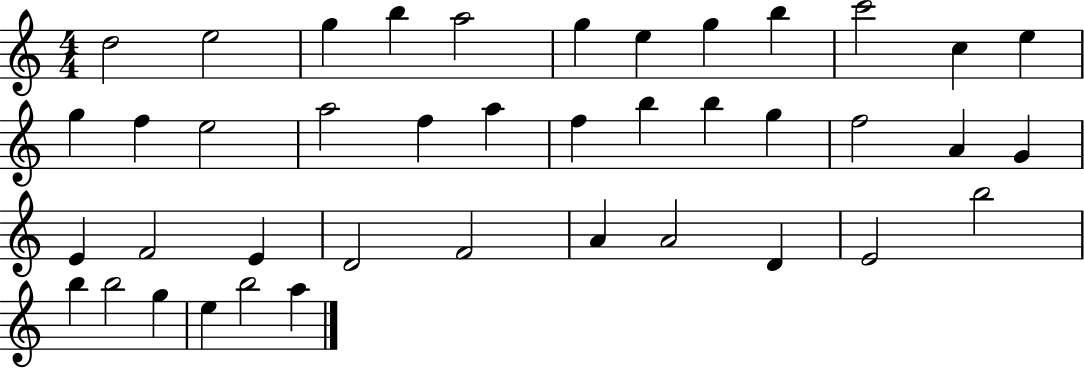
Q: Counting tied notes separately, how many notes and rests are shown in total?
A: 41